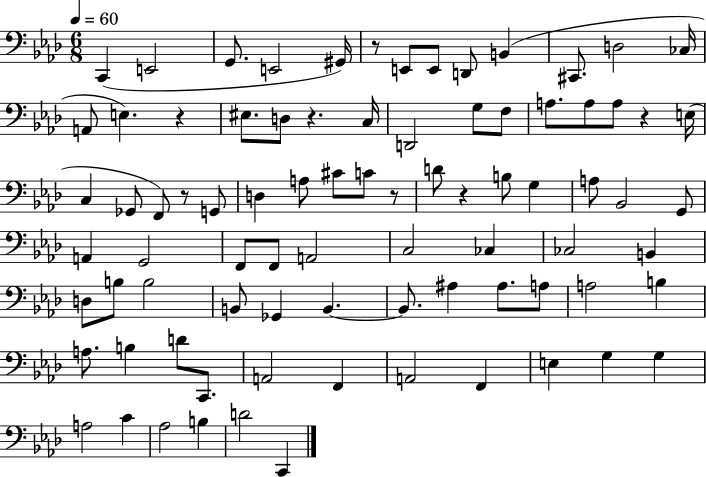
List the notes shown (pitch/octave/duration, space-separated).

C2/q E2/h G2/e. E2/h G#2/s R/e E2/e E2/e D2/e B2/q C#2/e. D3/h Cb3/s A2/e E3/q. R/q E#3/e. D3/e R/q. C3/s D2/h G3/e F3/e A3/e. A3/e A3/e R/q E3/s C3/q Gb2/e F2/e R/e G2/e D3/q A3/e C#4/e C4/e R/e D4/e R/q B3/e G3/q A3/e Bb2/h G2/e A2/q G2/h F2/e F2/e A2/h C3/h Cb3/q Cb3/h B2/q D3/e B3/e B3/h B2/e Gb2/q B2/q. B2/e. A#3/q A#3/e. A3/e A3/h B3/q A3/e. B3/q D4/e C2/e. A2/h F2/q A2/h F2/q E3/q G3/q G3/q A3/h C4/q Ab3/h B3/q D4/h C2/q